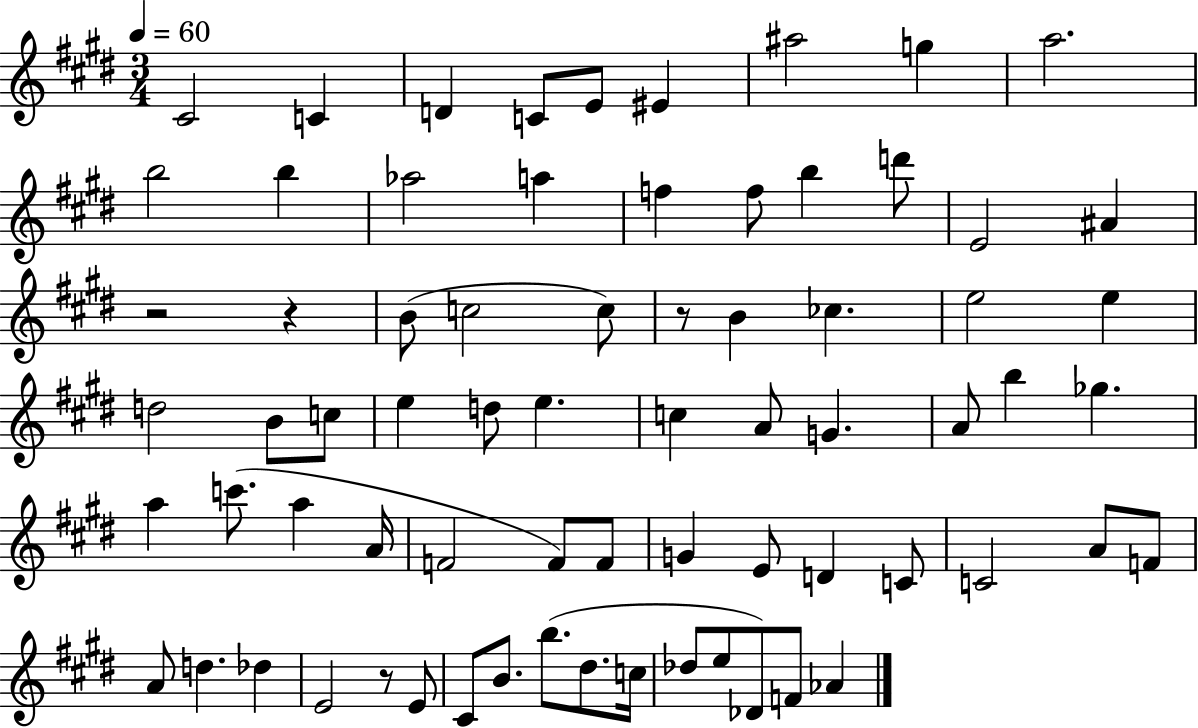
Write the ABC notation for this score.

X:1
T:
M:3/4
L:1/8
Q:1/4=60
K:E
C4 =C2 | =D2 =C E ^E2 | ^a4 =g2 | a6 |
b4 b2 | _a4 =a2 | =f2 =f b2 =d' | E4 ^A2 |
z4 z2 | (B =c4 =c) | z B2 _c3 | e4 e2 |
=d4 B =c | e2 =d e3 | =c2 A =G3 | A b2 _g3 |
a2 (=c'3/2 a2 A/2 | =F4 =F) =F | =G2 E =D2 =C | =C4 A =F |
A =d3 _d2 | E4 z E | C B3/2 (b3/2 d3/2 =c/2 | _d e _D) =F _A2 |]